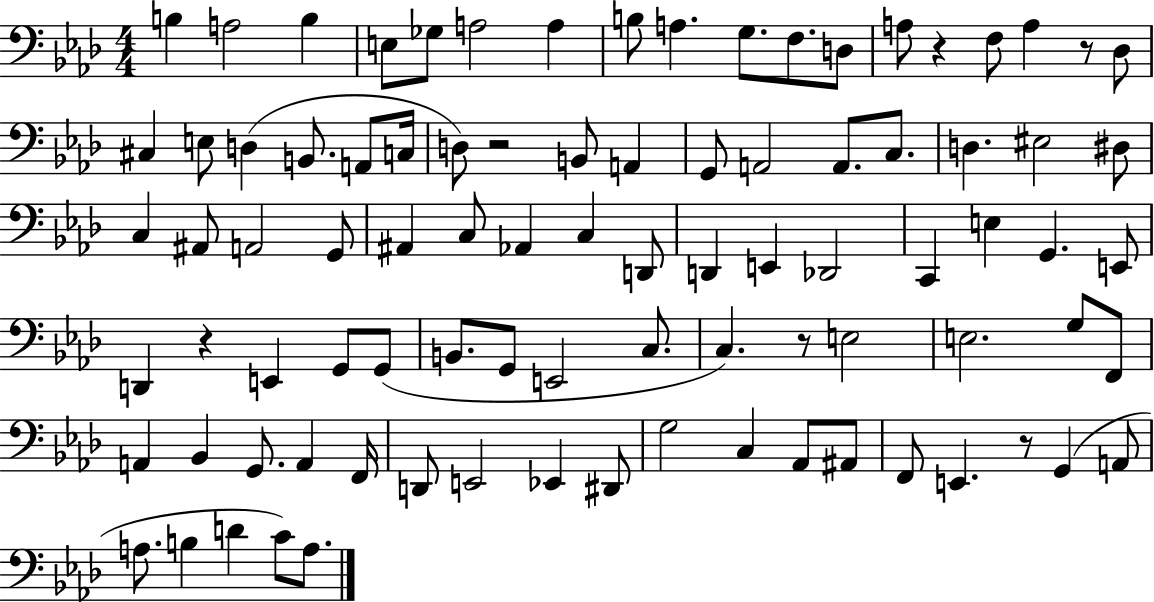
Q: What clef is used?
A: bass